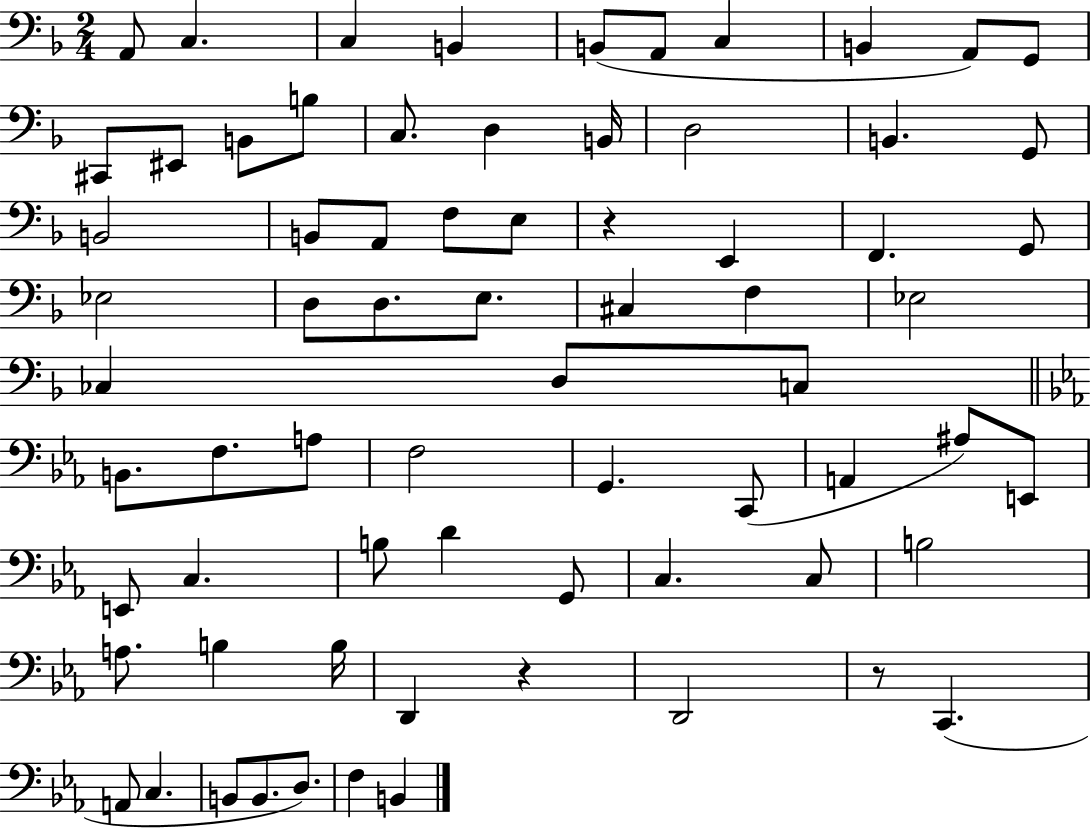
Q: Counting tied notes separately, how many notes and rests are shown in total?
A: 71